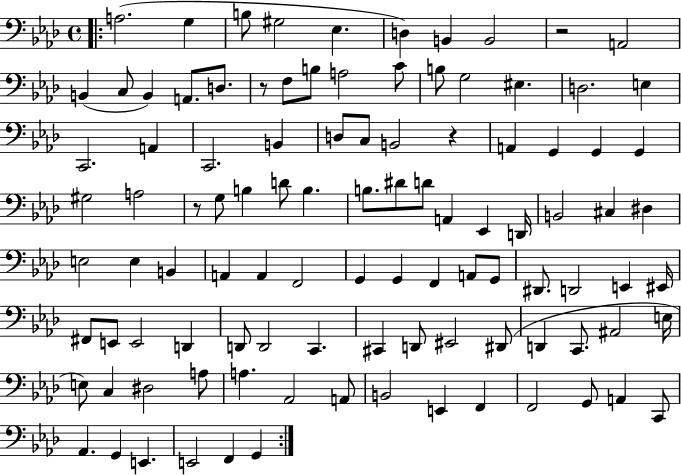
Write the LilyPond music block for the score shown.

{
  \clef bass
  \time 4/4
  \defaultTimeSignature
  \key aes \major
  \repeat volta 2 { \bar ".|:" a2.( g4 | b8 gis2 ees4. | d4) b,4 b,2 | r2 a,2 | \break b,4( c8 b,4) a,8. d8. | r8 f8 b8 a2 c'8 | b8 g2 eis4. | d2. e4 | \break c,2. a,4 | c,2. b,4 | d8 c8 b,2 r4 | a,4 g,4 g,4 g,4 | \break gis2 a2 | r8 g8 b4 d'8 b4. | b8. dis'8 d'8 a,4 ees,4 d,16 | b,2 cis4 dis4 | \break e2 e4 b,4 | a,4 a,4 f,2 | g,4 g,4 f,4 a,8 g,8 | dis,8. d,2 e,4 eis,16 | \break fis,8 e,8 e,2 d,4 | d,8 d,2 c,4. | cis,4 d,8 eis,2 dis,8( | d,4 c,8. ais,2 e16 | \break e8) c4 dis2 a8 | a4. aes,2 a,8 | b,2 e,4 f,4 | f,2 g,8 a,4 c,8 | \break aes,4. g,4 e,4. | e,2 f,4 g,4 | }
}